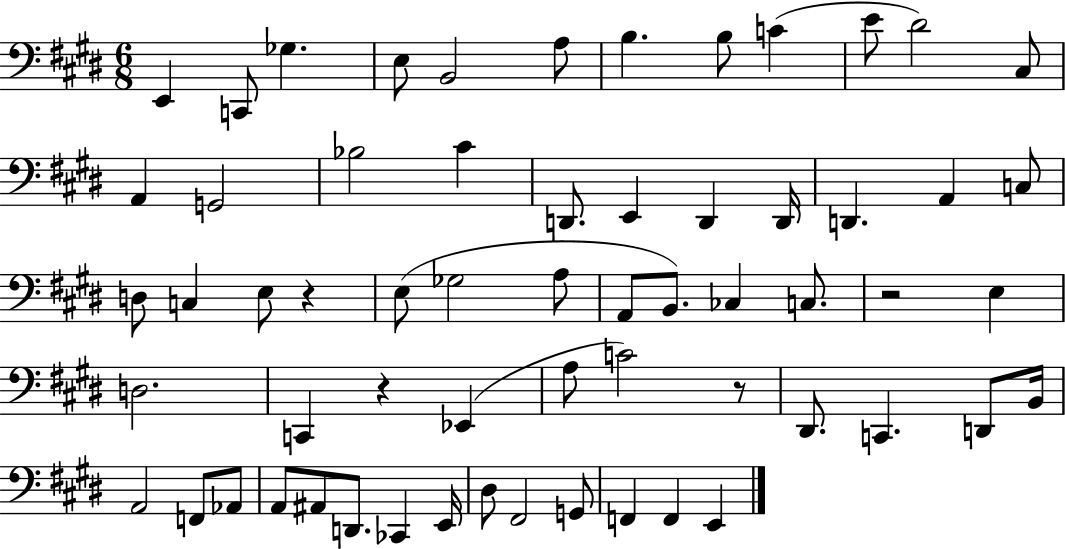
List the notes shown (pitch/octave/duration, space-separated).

E2/q C2/e Gb3/q. E3/e B2/h A3/e B3/q. B3/e C4/q E4/e D#4/h C#3/e A2/q G2/h Bb3/h C#4/q D2/e. E2/q D2/q D2/s D2/q. A2/q C3/e D3/e C3/q E3/e R/q E3/e Gb3/h A3/e A2/e B2/e. Cb3/q C3/e. R/h E3/q D3/h. C2/q R/q Eb2/q A3/e C4/h R/e D#2/e. C2/q. D2/e B2/s A2/h F2/e Ab2/e A2/e A#2/e D2/e. Cb2/q E2/s D#3/e F#2/h G2/e F2/q F2/q E2/q